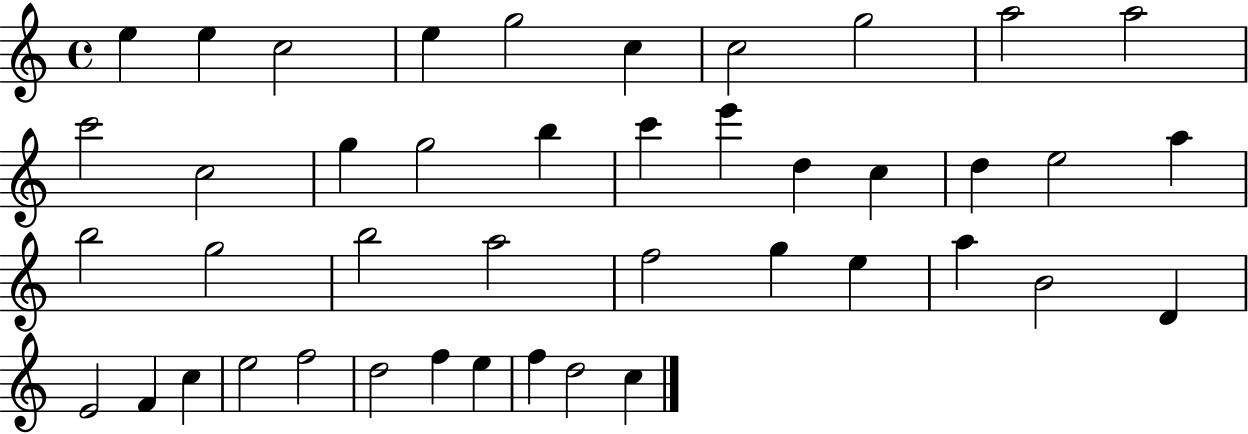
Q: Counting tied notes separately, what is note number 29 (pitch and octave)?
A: E5